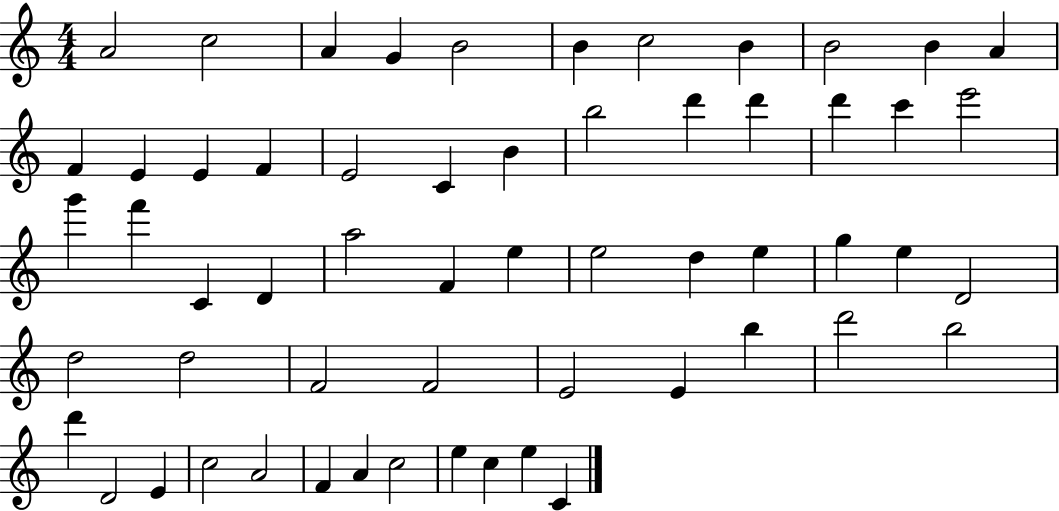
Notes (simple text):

A4/h C5/h A4/q G4/q B4/h B4/q C5/h B4/q B4/h B4/q A4/q F4/q E4/q E4/q F4/q E4/h C4/q B4/q B5/h D6/q D6/q D6/q C6/q E6/h G6/q F6/q C4/q D4/q A5/h F4/q E5/q E5/h D5/q E5/q G5/q E5/q D4/h D5/h D5/h F4/h F4/h E4/h E4/q B5/q D6/h B5/h D6/q D4/h E4/q C5/h A4/h F4/q A4/q C5/h E5/q C5/q E5/q C4/q